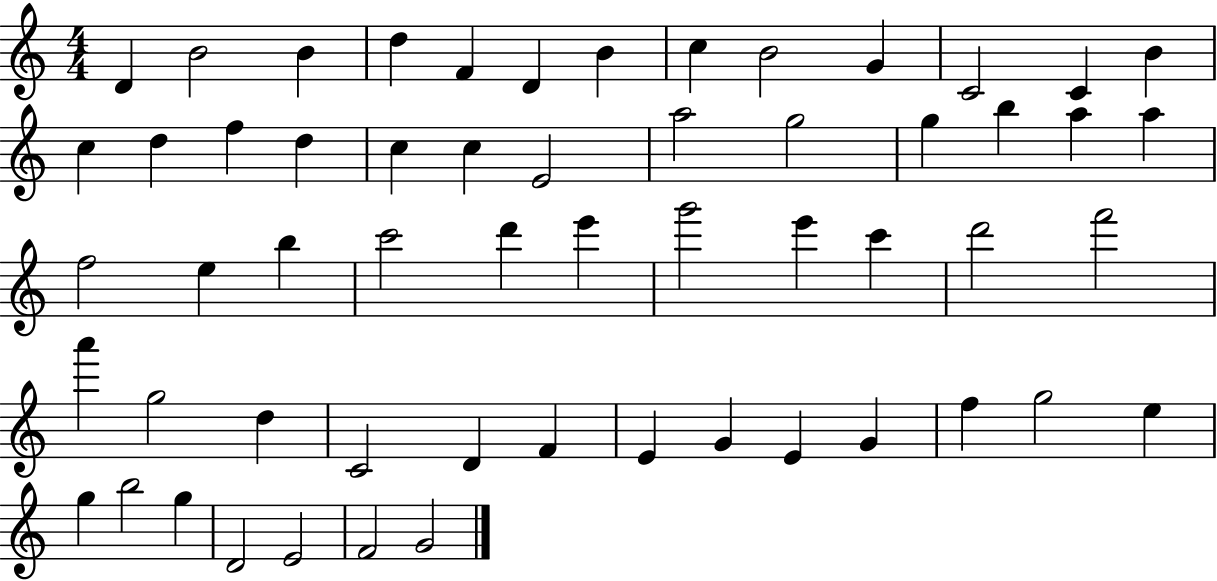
{
  \clef treble
  \numericTimeSignature
  \time 4/4
  \key c \major
  d'4 b'2 b'4 | d''4 f'4 d'4 b'4 | c''4 b'2 g'4 | c'2 c'4 b'4 | \break c''4 d''4 f''4 d''4 | c''4 c''4 e'2 | a''2 g''2 | g''4 b''4 a''4 a''4 | \break f''2 e''4 b''4 | c'''2 d'''4 e'''4 | g'''2 e'''4 c'''4 | d'''2 f'''2 | \break a'''4 g''2 d''4 | c'2 d'4 f'4 | e'4 g'4 e'4 g'4 | f''4 g''2 e''4 | \break g''4 b''2 g''4 | d'2 e'2 | f'2 g'2 | \bar "|."
}